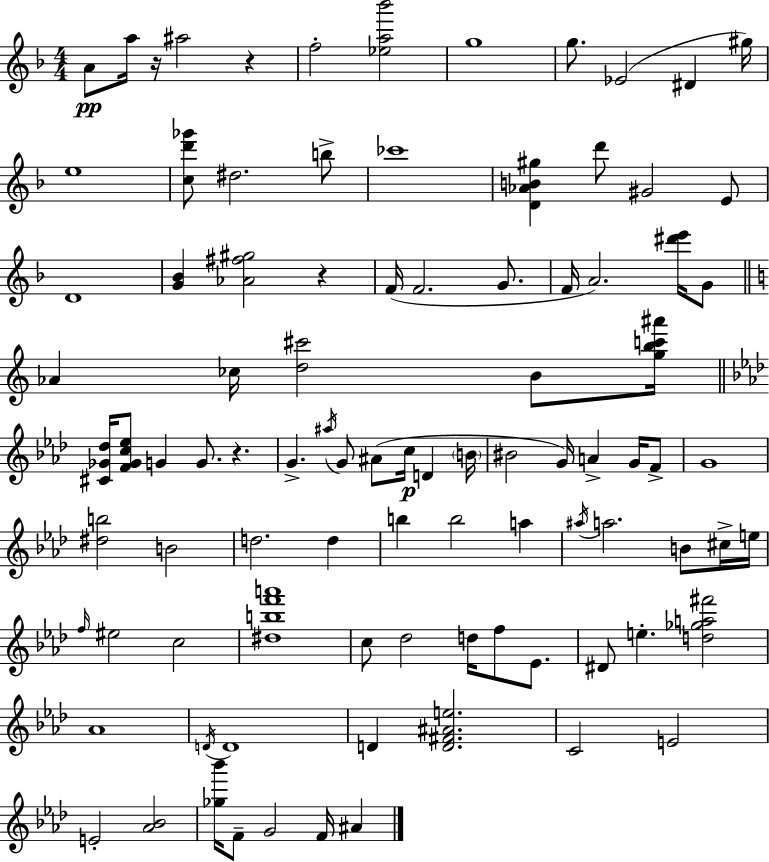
{
  \clef treble
  \numericTimeSignature
  \time 4/4
  \key d \minor
  a'8\pp a''16 r16 ais''2 r4 | f''2-. <ees'' a'' bes'''>2 | g''1 | g''8. ees'2( dis'4 gis''16) | \break e''1 | <c'' d''' ges'''>8 dis''2. b''8-> | ces'''1 | <d' aes' b' gis''>4 d'''8 gis'2 e'8 | \break d'1 | <g' bes'>4 <aes' fis'' gis''>2 r4 | f'16( f'2. g'8. | f'16 a'2.) <dis''' e'''>16 g'8 | \break \bar "||" \break \key c \major aes'4 ces''16 <d'' cis'''>2 b'8 <g'' b'' c''' ais'''>16 | \bar "||" \break \key f \minor <cis' ges' des''>16 <f' ges' c'' ees''>8 g'4 g'8. r4. | g'4.-> \acciaccatura { ais''16 } g'8 ais'8( c''16\p d'4 \parenthesize b'16 | bis'2 g'16) a'4-> g'16 f'8-> | g'1 | \break <dis'' b''>2 b'2 | d''2. d''4 | b''4 b''2 a''4 | \acciaccatura { ais''16 } a''2. b'8 cis''16-> e''16 | \break \grace { f''16 } eis''2 c''2 | <dis'' b'' f''' a'''>1 | c''8 des''2 d''16 f''8 ees'8. | dis'8 e''4.-. <d'' ges'' a'' fis'''>2 | \break aes'1 | \acciaccatura { d'16 } d'1 | d'4 <d' fis' ais' e''>2. | c'2 e'2 | \break e'2-. <aes' bes'>2 | <ges'' bes'''>16 f'8-- g'2 f'16 ais'4 | \bar "|."
}